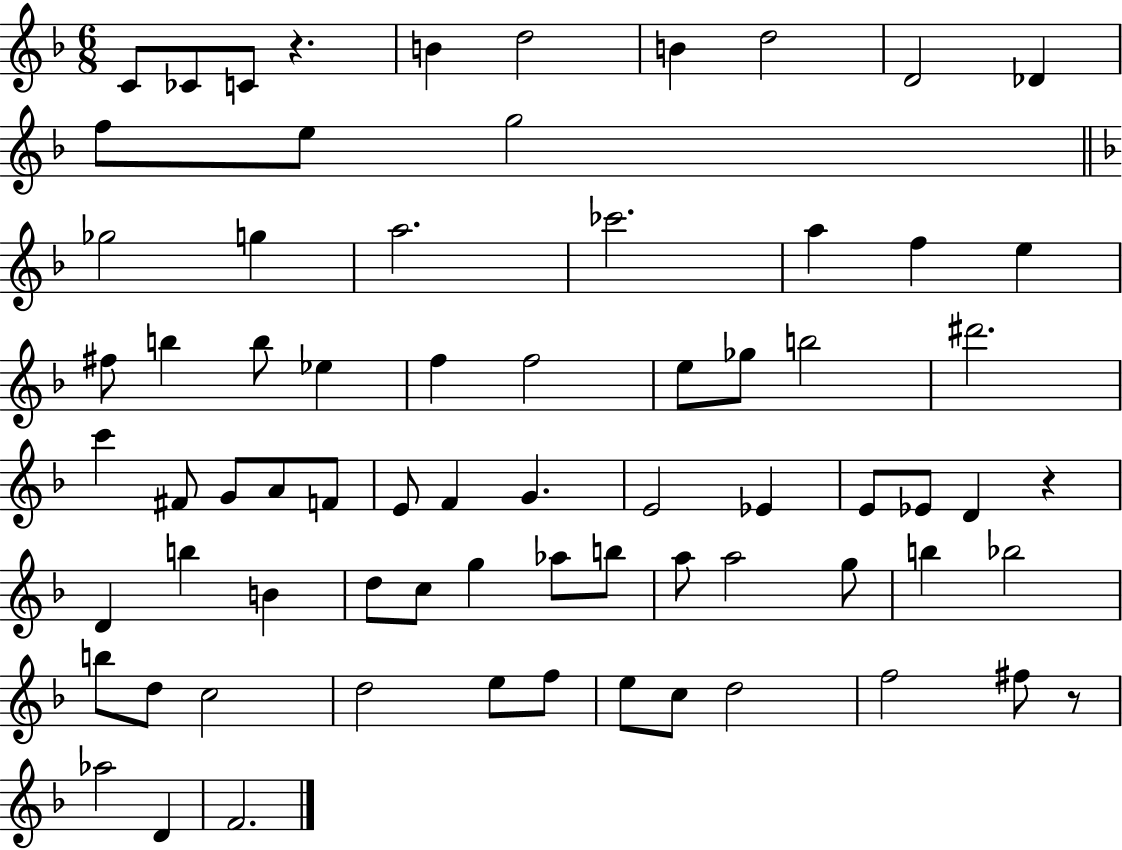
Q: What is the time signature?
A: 6/8